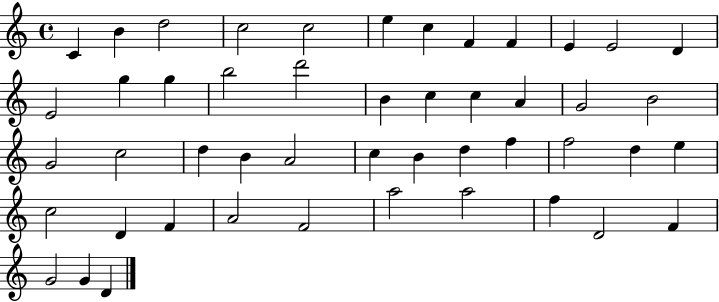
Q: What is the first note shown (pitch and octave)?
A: C4